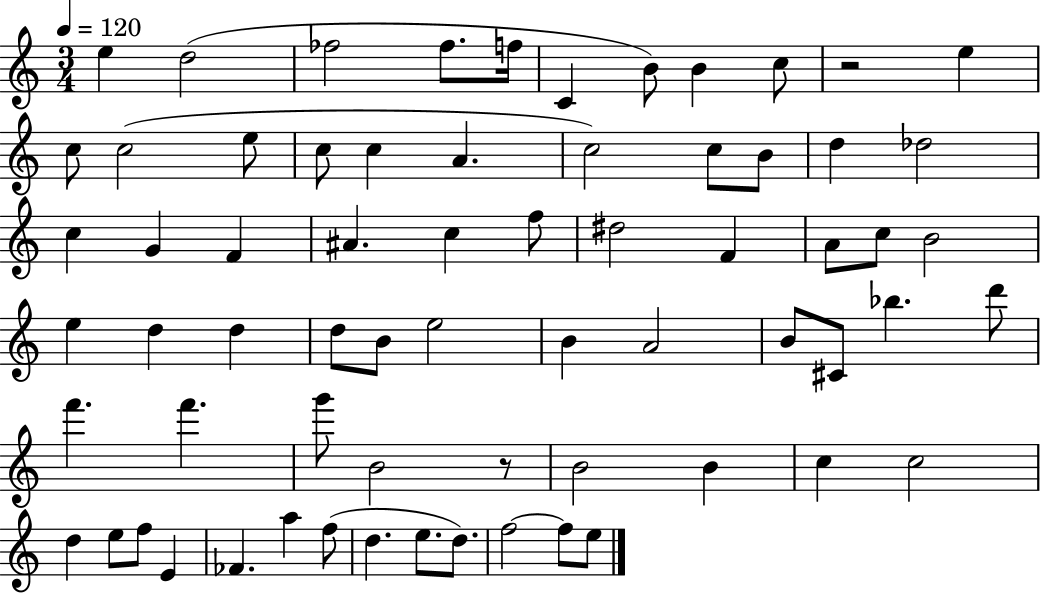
{
  \clef treble
  \numericTimeSignature
  \time 3/4
  \key c \major
  \tempo 4 = 120
  e''4 d''2( | fes''2 fes''8. f''16 | c'4 b'8) b'4 c''8 | r2 e''4 | \break c''8 c''2( e''8 | c''8 c''4 a'4. | c''2) c''8 b'8 | d''4 des''2 | \break c''4 g'4 f'4 | ais'4. c''4 f''8 | dis''2 f'4 | a'8 c''8 b'2 | \break e''4 d''4 d''4 | d''8 b'8 e''2 | b'4 a'2 | b'8 cis'8 bes''4. d'''8 | \break f'''4. f'''4. | g'''8 b'2 r8 | b'2 b'4 | c''4 c''2 | \break d''4 e''8 f''8 e'4 | fes'4. a''4 f''8( | d''4. e''8. d''8.) | f''2~ f''8 e''8 | \break \bar "|."
}